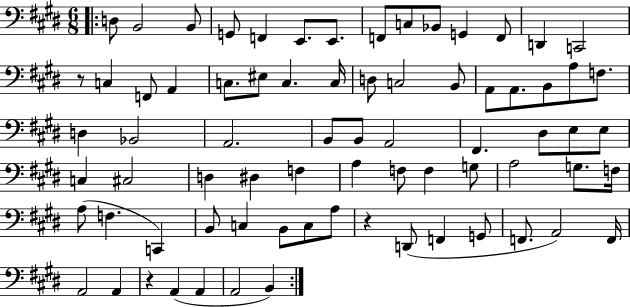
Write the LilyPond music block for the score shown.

{
  \clef bass
  \numericTimeSignature
  \time 6/8
  \key e \major
  \repeat volta 2 { \bar ".|:" d8 b,2 b,8 | g,8 f,4 e,8. e,8. | f,8 c8 bes,8 g,4 f,8 | d,4 c,2 | \break r8 c4 f,8 a,4 | c8. eis8 c4. c16 | d8 c2 b,8 | a,8 a,8. b,8 a8 f8. | \break d4 bes,2 | a,2. | b,8 b,8 a,2 | fis,4. dis8 e8 e8 | \break c4 cis2 | d4 dis4 f4 | a4 f8 f4 g8 | a2 g8. f16 | \break a8( f4. c,4) | b,8 c4 b,8 c8 a8 | r4 d,8( f,4 g,8 | f,8. a,2) f,16 | \break a,2 a,4 | r4 a,4( a,4 | a,2 b,4) | }
}